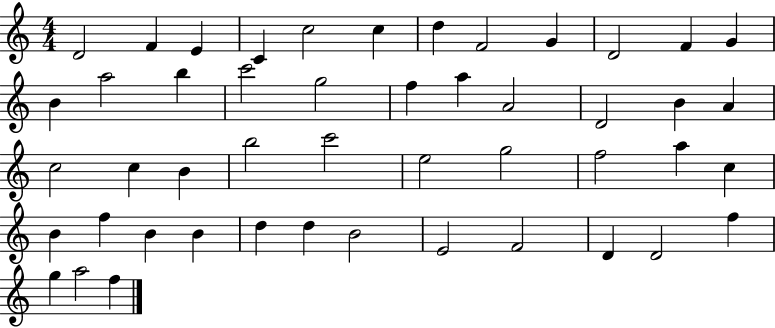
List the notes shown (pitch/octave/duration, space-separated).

D4/h F4/q E4/q C4/q C5/h C5/q D5/q F4/h G4/q D4/h F4/q G4/q B4/q A5/h B5/q C6/h G5/h F5/q A5/q A4/h D4/h B4/q A4/q C5/h C5/q B4/q B5/h C6/h E5/h G5/h F5/h A5/q C5/q B4/q F5/q B4/q B4/q D5/q D5/q B4/h E4/h F4/h D4/q D4/h F5/q G5/q A5/h F5/q